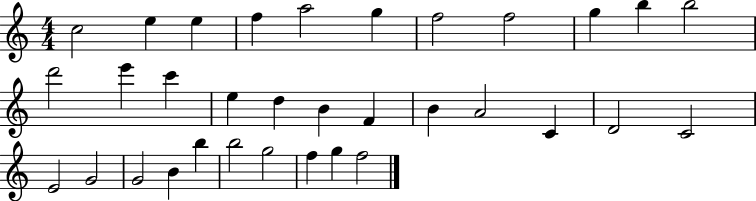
{
  \clef treble
  \numericTimeSignature
  \time 4/4
  \key c \major
  c''2 e''4 e''4 | f''4 a''2 g''4 | f''2 f''2 | g''4 b''4 b''2 | \break d'''2 e'''4 c'''4 | e''4 d''4 b'4 f'4 | b'4 a'2 c'4 | d'2 c'2 | \break e'2 g'2 | g'2 b'4 b''4 | b''2 g''2 | f''4 g''4 f''2 | \break \bar "|."
}